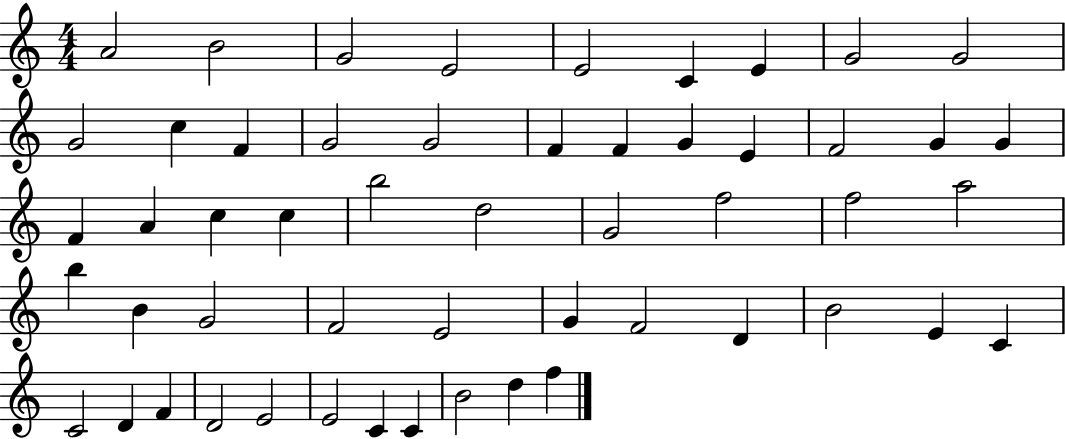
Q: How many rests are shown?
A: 0